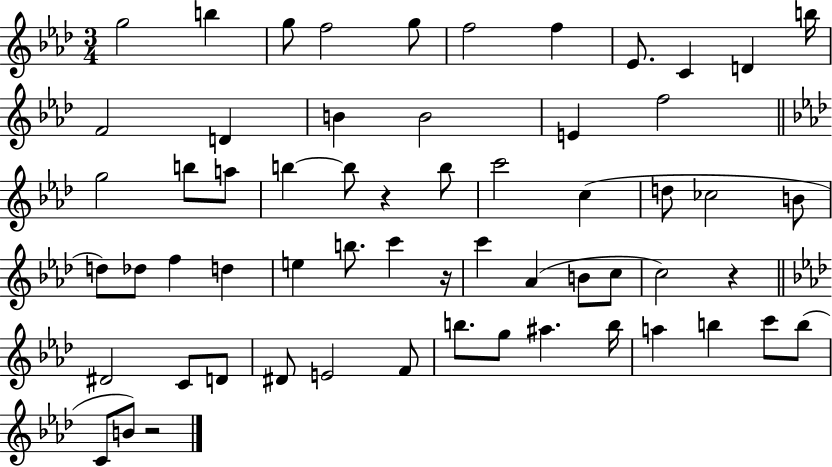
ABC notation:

X:1
T:
M:3/4
L:1/8
K:Ab
g4 =b2 | g f4 g | f4 f2 | E3/2 C2 =D2 =b/2 |
F4 =D2 | =B2 =B4 | =E2 f4 ||
K:Fm
g4 =b =a | =b2- =b z2 =b | c'4 (c2 | =d _c4 =B |
=d) _d f2 =d2 | =e2 =b3/2 c'2 z/2 | c'2 (A2 =B c | c4) z2 ||
K:Ab
^D4 C =D | ^D =E4 F | =b3/2 g ^a3 =b/2 | =a2 =b2 c' (=b |
C =B) z4 |]